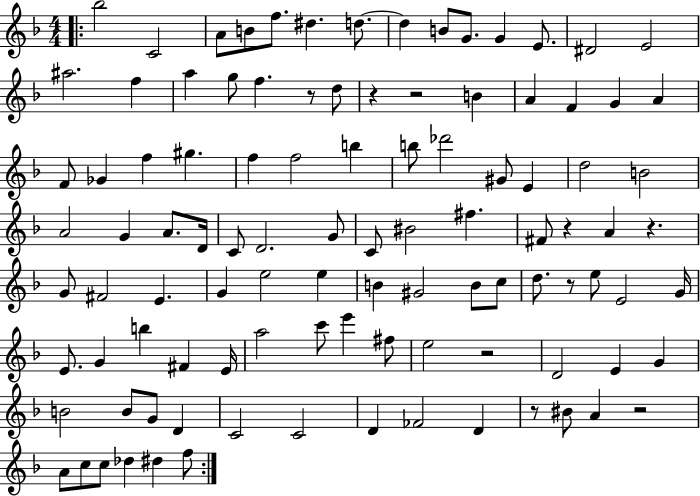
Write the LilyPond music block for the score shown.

{
  \clef treble
  \numericTimeSignature
  \time 4/4
  \key f \major
  \repeat volta 2 { \bar ".|:" bes''2 c'2 | a'8 b'8 f''8. dis''4. d''8.~ | d''4 b'8 g'8. g'4 e'8. | dis'2 e'2 | \break ais''2. f''4 | a''4 g''8 f''4. r8 d''8 | r4 r2 b'4 | a'4 f'4 g'4 a'4 | \break f'8 ges'4 f''4 gis''4. | f''4 f''2 b''4 | b''8 des'''2 gis'8 e'4 | d''2 b'2 | \break a'2 g'4 a'8. d'16 | c'8 d'2. g'8 | c'8 bis'2 fis''4. | fis'8 r4 a'4 r4. | \break g'8 fis'2 e'4. | g'4 e''2 e''4 | b'4 gis'2 b'8 c''8 | d''8. r8 e''8 e'2 g'16 | \break e'8. g'4 b''4 fis'4 e'16 | a''2 c'''8 e'''4 fis''8 | e''2 r2 | d'2 e'4 g'4 | \break b'2 b'8 g'8 d'4 | c'2 c'2 | d'4 fes'2 d'4 | r8 bis'8 a'4 r2 | \break a'8 c''8 c''8 des''4 dis''4 f''8 | }
}